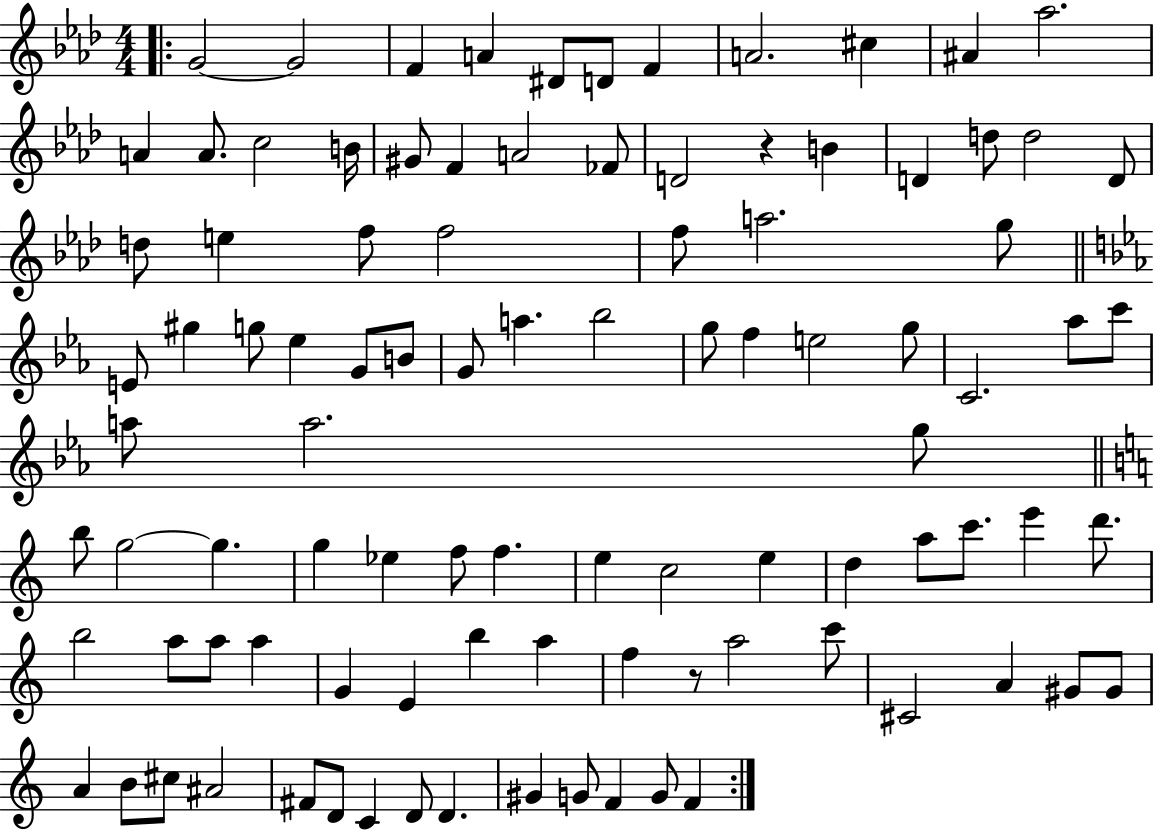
{
  \clef treble
  \numericTimeSignature
  \time 4/4
  \key aes \major
  \repeat volta 2 { \bar ".|:" g'2~ g'2 | f'4 a'4 dis'8 d'8 f'4 | a'2. cis''4 | ais'4 aes''2. | \break a'4 a'8. c''2 b'16 | gis'8 f'4 a'2 fes'8 | d'2 r4 b'4 | d'4 d''8 d''2 d'8 | \break d''8 e''4 f''8 f''2 | f''8 a''2. g''8 | \bar "||" \break \key c \minor e'8 gis''4 g''8 ees''4 g'8 b'8 | g'8 a''4. bes''2 | g''8 f''4 e''2 g''8 | c'2. aes''8 c'''8 | \break a''8 a''2. g''8 | \bar "||" \break \key a \minor b''8 g''2~ g''4. | g''4 ees''4 f''8 f''4. | e''4 c''2 e''4 | d''4 a''8 c'''8. e'''4 d'''8. | \break b''2 a''8 a''8 a''4 | g'4 e'4 b''4 a''4 | f''4 r8 a''2 c'''8 | cis'2 a'4 gis'8 gis'8 | \break a'4 b'8 cis''8 ais'2 | fis'8 d'8 c'4 d'8 d'4. | gis'4 g'8 f'4 g'8 f'4 | }
}